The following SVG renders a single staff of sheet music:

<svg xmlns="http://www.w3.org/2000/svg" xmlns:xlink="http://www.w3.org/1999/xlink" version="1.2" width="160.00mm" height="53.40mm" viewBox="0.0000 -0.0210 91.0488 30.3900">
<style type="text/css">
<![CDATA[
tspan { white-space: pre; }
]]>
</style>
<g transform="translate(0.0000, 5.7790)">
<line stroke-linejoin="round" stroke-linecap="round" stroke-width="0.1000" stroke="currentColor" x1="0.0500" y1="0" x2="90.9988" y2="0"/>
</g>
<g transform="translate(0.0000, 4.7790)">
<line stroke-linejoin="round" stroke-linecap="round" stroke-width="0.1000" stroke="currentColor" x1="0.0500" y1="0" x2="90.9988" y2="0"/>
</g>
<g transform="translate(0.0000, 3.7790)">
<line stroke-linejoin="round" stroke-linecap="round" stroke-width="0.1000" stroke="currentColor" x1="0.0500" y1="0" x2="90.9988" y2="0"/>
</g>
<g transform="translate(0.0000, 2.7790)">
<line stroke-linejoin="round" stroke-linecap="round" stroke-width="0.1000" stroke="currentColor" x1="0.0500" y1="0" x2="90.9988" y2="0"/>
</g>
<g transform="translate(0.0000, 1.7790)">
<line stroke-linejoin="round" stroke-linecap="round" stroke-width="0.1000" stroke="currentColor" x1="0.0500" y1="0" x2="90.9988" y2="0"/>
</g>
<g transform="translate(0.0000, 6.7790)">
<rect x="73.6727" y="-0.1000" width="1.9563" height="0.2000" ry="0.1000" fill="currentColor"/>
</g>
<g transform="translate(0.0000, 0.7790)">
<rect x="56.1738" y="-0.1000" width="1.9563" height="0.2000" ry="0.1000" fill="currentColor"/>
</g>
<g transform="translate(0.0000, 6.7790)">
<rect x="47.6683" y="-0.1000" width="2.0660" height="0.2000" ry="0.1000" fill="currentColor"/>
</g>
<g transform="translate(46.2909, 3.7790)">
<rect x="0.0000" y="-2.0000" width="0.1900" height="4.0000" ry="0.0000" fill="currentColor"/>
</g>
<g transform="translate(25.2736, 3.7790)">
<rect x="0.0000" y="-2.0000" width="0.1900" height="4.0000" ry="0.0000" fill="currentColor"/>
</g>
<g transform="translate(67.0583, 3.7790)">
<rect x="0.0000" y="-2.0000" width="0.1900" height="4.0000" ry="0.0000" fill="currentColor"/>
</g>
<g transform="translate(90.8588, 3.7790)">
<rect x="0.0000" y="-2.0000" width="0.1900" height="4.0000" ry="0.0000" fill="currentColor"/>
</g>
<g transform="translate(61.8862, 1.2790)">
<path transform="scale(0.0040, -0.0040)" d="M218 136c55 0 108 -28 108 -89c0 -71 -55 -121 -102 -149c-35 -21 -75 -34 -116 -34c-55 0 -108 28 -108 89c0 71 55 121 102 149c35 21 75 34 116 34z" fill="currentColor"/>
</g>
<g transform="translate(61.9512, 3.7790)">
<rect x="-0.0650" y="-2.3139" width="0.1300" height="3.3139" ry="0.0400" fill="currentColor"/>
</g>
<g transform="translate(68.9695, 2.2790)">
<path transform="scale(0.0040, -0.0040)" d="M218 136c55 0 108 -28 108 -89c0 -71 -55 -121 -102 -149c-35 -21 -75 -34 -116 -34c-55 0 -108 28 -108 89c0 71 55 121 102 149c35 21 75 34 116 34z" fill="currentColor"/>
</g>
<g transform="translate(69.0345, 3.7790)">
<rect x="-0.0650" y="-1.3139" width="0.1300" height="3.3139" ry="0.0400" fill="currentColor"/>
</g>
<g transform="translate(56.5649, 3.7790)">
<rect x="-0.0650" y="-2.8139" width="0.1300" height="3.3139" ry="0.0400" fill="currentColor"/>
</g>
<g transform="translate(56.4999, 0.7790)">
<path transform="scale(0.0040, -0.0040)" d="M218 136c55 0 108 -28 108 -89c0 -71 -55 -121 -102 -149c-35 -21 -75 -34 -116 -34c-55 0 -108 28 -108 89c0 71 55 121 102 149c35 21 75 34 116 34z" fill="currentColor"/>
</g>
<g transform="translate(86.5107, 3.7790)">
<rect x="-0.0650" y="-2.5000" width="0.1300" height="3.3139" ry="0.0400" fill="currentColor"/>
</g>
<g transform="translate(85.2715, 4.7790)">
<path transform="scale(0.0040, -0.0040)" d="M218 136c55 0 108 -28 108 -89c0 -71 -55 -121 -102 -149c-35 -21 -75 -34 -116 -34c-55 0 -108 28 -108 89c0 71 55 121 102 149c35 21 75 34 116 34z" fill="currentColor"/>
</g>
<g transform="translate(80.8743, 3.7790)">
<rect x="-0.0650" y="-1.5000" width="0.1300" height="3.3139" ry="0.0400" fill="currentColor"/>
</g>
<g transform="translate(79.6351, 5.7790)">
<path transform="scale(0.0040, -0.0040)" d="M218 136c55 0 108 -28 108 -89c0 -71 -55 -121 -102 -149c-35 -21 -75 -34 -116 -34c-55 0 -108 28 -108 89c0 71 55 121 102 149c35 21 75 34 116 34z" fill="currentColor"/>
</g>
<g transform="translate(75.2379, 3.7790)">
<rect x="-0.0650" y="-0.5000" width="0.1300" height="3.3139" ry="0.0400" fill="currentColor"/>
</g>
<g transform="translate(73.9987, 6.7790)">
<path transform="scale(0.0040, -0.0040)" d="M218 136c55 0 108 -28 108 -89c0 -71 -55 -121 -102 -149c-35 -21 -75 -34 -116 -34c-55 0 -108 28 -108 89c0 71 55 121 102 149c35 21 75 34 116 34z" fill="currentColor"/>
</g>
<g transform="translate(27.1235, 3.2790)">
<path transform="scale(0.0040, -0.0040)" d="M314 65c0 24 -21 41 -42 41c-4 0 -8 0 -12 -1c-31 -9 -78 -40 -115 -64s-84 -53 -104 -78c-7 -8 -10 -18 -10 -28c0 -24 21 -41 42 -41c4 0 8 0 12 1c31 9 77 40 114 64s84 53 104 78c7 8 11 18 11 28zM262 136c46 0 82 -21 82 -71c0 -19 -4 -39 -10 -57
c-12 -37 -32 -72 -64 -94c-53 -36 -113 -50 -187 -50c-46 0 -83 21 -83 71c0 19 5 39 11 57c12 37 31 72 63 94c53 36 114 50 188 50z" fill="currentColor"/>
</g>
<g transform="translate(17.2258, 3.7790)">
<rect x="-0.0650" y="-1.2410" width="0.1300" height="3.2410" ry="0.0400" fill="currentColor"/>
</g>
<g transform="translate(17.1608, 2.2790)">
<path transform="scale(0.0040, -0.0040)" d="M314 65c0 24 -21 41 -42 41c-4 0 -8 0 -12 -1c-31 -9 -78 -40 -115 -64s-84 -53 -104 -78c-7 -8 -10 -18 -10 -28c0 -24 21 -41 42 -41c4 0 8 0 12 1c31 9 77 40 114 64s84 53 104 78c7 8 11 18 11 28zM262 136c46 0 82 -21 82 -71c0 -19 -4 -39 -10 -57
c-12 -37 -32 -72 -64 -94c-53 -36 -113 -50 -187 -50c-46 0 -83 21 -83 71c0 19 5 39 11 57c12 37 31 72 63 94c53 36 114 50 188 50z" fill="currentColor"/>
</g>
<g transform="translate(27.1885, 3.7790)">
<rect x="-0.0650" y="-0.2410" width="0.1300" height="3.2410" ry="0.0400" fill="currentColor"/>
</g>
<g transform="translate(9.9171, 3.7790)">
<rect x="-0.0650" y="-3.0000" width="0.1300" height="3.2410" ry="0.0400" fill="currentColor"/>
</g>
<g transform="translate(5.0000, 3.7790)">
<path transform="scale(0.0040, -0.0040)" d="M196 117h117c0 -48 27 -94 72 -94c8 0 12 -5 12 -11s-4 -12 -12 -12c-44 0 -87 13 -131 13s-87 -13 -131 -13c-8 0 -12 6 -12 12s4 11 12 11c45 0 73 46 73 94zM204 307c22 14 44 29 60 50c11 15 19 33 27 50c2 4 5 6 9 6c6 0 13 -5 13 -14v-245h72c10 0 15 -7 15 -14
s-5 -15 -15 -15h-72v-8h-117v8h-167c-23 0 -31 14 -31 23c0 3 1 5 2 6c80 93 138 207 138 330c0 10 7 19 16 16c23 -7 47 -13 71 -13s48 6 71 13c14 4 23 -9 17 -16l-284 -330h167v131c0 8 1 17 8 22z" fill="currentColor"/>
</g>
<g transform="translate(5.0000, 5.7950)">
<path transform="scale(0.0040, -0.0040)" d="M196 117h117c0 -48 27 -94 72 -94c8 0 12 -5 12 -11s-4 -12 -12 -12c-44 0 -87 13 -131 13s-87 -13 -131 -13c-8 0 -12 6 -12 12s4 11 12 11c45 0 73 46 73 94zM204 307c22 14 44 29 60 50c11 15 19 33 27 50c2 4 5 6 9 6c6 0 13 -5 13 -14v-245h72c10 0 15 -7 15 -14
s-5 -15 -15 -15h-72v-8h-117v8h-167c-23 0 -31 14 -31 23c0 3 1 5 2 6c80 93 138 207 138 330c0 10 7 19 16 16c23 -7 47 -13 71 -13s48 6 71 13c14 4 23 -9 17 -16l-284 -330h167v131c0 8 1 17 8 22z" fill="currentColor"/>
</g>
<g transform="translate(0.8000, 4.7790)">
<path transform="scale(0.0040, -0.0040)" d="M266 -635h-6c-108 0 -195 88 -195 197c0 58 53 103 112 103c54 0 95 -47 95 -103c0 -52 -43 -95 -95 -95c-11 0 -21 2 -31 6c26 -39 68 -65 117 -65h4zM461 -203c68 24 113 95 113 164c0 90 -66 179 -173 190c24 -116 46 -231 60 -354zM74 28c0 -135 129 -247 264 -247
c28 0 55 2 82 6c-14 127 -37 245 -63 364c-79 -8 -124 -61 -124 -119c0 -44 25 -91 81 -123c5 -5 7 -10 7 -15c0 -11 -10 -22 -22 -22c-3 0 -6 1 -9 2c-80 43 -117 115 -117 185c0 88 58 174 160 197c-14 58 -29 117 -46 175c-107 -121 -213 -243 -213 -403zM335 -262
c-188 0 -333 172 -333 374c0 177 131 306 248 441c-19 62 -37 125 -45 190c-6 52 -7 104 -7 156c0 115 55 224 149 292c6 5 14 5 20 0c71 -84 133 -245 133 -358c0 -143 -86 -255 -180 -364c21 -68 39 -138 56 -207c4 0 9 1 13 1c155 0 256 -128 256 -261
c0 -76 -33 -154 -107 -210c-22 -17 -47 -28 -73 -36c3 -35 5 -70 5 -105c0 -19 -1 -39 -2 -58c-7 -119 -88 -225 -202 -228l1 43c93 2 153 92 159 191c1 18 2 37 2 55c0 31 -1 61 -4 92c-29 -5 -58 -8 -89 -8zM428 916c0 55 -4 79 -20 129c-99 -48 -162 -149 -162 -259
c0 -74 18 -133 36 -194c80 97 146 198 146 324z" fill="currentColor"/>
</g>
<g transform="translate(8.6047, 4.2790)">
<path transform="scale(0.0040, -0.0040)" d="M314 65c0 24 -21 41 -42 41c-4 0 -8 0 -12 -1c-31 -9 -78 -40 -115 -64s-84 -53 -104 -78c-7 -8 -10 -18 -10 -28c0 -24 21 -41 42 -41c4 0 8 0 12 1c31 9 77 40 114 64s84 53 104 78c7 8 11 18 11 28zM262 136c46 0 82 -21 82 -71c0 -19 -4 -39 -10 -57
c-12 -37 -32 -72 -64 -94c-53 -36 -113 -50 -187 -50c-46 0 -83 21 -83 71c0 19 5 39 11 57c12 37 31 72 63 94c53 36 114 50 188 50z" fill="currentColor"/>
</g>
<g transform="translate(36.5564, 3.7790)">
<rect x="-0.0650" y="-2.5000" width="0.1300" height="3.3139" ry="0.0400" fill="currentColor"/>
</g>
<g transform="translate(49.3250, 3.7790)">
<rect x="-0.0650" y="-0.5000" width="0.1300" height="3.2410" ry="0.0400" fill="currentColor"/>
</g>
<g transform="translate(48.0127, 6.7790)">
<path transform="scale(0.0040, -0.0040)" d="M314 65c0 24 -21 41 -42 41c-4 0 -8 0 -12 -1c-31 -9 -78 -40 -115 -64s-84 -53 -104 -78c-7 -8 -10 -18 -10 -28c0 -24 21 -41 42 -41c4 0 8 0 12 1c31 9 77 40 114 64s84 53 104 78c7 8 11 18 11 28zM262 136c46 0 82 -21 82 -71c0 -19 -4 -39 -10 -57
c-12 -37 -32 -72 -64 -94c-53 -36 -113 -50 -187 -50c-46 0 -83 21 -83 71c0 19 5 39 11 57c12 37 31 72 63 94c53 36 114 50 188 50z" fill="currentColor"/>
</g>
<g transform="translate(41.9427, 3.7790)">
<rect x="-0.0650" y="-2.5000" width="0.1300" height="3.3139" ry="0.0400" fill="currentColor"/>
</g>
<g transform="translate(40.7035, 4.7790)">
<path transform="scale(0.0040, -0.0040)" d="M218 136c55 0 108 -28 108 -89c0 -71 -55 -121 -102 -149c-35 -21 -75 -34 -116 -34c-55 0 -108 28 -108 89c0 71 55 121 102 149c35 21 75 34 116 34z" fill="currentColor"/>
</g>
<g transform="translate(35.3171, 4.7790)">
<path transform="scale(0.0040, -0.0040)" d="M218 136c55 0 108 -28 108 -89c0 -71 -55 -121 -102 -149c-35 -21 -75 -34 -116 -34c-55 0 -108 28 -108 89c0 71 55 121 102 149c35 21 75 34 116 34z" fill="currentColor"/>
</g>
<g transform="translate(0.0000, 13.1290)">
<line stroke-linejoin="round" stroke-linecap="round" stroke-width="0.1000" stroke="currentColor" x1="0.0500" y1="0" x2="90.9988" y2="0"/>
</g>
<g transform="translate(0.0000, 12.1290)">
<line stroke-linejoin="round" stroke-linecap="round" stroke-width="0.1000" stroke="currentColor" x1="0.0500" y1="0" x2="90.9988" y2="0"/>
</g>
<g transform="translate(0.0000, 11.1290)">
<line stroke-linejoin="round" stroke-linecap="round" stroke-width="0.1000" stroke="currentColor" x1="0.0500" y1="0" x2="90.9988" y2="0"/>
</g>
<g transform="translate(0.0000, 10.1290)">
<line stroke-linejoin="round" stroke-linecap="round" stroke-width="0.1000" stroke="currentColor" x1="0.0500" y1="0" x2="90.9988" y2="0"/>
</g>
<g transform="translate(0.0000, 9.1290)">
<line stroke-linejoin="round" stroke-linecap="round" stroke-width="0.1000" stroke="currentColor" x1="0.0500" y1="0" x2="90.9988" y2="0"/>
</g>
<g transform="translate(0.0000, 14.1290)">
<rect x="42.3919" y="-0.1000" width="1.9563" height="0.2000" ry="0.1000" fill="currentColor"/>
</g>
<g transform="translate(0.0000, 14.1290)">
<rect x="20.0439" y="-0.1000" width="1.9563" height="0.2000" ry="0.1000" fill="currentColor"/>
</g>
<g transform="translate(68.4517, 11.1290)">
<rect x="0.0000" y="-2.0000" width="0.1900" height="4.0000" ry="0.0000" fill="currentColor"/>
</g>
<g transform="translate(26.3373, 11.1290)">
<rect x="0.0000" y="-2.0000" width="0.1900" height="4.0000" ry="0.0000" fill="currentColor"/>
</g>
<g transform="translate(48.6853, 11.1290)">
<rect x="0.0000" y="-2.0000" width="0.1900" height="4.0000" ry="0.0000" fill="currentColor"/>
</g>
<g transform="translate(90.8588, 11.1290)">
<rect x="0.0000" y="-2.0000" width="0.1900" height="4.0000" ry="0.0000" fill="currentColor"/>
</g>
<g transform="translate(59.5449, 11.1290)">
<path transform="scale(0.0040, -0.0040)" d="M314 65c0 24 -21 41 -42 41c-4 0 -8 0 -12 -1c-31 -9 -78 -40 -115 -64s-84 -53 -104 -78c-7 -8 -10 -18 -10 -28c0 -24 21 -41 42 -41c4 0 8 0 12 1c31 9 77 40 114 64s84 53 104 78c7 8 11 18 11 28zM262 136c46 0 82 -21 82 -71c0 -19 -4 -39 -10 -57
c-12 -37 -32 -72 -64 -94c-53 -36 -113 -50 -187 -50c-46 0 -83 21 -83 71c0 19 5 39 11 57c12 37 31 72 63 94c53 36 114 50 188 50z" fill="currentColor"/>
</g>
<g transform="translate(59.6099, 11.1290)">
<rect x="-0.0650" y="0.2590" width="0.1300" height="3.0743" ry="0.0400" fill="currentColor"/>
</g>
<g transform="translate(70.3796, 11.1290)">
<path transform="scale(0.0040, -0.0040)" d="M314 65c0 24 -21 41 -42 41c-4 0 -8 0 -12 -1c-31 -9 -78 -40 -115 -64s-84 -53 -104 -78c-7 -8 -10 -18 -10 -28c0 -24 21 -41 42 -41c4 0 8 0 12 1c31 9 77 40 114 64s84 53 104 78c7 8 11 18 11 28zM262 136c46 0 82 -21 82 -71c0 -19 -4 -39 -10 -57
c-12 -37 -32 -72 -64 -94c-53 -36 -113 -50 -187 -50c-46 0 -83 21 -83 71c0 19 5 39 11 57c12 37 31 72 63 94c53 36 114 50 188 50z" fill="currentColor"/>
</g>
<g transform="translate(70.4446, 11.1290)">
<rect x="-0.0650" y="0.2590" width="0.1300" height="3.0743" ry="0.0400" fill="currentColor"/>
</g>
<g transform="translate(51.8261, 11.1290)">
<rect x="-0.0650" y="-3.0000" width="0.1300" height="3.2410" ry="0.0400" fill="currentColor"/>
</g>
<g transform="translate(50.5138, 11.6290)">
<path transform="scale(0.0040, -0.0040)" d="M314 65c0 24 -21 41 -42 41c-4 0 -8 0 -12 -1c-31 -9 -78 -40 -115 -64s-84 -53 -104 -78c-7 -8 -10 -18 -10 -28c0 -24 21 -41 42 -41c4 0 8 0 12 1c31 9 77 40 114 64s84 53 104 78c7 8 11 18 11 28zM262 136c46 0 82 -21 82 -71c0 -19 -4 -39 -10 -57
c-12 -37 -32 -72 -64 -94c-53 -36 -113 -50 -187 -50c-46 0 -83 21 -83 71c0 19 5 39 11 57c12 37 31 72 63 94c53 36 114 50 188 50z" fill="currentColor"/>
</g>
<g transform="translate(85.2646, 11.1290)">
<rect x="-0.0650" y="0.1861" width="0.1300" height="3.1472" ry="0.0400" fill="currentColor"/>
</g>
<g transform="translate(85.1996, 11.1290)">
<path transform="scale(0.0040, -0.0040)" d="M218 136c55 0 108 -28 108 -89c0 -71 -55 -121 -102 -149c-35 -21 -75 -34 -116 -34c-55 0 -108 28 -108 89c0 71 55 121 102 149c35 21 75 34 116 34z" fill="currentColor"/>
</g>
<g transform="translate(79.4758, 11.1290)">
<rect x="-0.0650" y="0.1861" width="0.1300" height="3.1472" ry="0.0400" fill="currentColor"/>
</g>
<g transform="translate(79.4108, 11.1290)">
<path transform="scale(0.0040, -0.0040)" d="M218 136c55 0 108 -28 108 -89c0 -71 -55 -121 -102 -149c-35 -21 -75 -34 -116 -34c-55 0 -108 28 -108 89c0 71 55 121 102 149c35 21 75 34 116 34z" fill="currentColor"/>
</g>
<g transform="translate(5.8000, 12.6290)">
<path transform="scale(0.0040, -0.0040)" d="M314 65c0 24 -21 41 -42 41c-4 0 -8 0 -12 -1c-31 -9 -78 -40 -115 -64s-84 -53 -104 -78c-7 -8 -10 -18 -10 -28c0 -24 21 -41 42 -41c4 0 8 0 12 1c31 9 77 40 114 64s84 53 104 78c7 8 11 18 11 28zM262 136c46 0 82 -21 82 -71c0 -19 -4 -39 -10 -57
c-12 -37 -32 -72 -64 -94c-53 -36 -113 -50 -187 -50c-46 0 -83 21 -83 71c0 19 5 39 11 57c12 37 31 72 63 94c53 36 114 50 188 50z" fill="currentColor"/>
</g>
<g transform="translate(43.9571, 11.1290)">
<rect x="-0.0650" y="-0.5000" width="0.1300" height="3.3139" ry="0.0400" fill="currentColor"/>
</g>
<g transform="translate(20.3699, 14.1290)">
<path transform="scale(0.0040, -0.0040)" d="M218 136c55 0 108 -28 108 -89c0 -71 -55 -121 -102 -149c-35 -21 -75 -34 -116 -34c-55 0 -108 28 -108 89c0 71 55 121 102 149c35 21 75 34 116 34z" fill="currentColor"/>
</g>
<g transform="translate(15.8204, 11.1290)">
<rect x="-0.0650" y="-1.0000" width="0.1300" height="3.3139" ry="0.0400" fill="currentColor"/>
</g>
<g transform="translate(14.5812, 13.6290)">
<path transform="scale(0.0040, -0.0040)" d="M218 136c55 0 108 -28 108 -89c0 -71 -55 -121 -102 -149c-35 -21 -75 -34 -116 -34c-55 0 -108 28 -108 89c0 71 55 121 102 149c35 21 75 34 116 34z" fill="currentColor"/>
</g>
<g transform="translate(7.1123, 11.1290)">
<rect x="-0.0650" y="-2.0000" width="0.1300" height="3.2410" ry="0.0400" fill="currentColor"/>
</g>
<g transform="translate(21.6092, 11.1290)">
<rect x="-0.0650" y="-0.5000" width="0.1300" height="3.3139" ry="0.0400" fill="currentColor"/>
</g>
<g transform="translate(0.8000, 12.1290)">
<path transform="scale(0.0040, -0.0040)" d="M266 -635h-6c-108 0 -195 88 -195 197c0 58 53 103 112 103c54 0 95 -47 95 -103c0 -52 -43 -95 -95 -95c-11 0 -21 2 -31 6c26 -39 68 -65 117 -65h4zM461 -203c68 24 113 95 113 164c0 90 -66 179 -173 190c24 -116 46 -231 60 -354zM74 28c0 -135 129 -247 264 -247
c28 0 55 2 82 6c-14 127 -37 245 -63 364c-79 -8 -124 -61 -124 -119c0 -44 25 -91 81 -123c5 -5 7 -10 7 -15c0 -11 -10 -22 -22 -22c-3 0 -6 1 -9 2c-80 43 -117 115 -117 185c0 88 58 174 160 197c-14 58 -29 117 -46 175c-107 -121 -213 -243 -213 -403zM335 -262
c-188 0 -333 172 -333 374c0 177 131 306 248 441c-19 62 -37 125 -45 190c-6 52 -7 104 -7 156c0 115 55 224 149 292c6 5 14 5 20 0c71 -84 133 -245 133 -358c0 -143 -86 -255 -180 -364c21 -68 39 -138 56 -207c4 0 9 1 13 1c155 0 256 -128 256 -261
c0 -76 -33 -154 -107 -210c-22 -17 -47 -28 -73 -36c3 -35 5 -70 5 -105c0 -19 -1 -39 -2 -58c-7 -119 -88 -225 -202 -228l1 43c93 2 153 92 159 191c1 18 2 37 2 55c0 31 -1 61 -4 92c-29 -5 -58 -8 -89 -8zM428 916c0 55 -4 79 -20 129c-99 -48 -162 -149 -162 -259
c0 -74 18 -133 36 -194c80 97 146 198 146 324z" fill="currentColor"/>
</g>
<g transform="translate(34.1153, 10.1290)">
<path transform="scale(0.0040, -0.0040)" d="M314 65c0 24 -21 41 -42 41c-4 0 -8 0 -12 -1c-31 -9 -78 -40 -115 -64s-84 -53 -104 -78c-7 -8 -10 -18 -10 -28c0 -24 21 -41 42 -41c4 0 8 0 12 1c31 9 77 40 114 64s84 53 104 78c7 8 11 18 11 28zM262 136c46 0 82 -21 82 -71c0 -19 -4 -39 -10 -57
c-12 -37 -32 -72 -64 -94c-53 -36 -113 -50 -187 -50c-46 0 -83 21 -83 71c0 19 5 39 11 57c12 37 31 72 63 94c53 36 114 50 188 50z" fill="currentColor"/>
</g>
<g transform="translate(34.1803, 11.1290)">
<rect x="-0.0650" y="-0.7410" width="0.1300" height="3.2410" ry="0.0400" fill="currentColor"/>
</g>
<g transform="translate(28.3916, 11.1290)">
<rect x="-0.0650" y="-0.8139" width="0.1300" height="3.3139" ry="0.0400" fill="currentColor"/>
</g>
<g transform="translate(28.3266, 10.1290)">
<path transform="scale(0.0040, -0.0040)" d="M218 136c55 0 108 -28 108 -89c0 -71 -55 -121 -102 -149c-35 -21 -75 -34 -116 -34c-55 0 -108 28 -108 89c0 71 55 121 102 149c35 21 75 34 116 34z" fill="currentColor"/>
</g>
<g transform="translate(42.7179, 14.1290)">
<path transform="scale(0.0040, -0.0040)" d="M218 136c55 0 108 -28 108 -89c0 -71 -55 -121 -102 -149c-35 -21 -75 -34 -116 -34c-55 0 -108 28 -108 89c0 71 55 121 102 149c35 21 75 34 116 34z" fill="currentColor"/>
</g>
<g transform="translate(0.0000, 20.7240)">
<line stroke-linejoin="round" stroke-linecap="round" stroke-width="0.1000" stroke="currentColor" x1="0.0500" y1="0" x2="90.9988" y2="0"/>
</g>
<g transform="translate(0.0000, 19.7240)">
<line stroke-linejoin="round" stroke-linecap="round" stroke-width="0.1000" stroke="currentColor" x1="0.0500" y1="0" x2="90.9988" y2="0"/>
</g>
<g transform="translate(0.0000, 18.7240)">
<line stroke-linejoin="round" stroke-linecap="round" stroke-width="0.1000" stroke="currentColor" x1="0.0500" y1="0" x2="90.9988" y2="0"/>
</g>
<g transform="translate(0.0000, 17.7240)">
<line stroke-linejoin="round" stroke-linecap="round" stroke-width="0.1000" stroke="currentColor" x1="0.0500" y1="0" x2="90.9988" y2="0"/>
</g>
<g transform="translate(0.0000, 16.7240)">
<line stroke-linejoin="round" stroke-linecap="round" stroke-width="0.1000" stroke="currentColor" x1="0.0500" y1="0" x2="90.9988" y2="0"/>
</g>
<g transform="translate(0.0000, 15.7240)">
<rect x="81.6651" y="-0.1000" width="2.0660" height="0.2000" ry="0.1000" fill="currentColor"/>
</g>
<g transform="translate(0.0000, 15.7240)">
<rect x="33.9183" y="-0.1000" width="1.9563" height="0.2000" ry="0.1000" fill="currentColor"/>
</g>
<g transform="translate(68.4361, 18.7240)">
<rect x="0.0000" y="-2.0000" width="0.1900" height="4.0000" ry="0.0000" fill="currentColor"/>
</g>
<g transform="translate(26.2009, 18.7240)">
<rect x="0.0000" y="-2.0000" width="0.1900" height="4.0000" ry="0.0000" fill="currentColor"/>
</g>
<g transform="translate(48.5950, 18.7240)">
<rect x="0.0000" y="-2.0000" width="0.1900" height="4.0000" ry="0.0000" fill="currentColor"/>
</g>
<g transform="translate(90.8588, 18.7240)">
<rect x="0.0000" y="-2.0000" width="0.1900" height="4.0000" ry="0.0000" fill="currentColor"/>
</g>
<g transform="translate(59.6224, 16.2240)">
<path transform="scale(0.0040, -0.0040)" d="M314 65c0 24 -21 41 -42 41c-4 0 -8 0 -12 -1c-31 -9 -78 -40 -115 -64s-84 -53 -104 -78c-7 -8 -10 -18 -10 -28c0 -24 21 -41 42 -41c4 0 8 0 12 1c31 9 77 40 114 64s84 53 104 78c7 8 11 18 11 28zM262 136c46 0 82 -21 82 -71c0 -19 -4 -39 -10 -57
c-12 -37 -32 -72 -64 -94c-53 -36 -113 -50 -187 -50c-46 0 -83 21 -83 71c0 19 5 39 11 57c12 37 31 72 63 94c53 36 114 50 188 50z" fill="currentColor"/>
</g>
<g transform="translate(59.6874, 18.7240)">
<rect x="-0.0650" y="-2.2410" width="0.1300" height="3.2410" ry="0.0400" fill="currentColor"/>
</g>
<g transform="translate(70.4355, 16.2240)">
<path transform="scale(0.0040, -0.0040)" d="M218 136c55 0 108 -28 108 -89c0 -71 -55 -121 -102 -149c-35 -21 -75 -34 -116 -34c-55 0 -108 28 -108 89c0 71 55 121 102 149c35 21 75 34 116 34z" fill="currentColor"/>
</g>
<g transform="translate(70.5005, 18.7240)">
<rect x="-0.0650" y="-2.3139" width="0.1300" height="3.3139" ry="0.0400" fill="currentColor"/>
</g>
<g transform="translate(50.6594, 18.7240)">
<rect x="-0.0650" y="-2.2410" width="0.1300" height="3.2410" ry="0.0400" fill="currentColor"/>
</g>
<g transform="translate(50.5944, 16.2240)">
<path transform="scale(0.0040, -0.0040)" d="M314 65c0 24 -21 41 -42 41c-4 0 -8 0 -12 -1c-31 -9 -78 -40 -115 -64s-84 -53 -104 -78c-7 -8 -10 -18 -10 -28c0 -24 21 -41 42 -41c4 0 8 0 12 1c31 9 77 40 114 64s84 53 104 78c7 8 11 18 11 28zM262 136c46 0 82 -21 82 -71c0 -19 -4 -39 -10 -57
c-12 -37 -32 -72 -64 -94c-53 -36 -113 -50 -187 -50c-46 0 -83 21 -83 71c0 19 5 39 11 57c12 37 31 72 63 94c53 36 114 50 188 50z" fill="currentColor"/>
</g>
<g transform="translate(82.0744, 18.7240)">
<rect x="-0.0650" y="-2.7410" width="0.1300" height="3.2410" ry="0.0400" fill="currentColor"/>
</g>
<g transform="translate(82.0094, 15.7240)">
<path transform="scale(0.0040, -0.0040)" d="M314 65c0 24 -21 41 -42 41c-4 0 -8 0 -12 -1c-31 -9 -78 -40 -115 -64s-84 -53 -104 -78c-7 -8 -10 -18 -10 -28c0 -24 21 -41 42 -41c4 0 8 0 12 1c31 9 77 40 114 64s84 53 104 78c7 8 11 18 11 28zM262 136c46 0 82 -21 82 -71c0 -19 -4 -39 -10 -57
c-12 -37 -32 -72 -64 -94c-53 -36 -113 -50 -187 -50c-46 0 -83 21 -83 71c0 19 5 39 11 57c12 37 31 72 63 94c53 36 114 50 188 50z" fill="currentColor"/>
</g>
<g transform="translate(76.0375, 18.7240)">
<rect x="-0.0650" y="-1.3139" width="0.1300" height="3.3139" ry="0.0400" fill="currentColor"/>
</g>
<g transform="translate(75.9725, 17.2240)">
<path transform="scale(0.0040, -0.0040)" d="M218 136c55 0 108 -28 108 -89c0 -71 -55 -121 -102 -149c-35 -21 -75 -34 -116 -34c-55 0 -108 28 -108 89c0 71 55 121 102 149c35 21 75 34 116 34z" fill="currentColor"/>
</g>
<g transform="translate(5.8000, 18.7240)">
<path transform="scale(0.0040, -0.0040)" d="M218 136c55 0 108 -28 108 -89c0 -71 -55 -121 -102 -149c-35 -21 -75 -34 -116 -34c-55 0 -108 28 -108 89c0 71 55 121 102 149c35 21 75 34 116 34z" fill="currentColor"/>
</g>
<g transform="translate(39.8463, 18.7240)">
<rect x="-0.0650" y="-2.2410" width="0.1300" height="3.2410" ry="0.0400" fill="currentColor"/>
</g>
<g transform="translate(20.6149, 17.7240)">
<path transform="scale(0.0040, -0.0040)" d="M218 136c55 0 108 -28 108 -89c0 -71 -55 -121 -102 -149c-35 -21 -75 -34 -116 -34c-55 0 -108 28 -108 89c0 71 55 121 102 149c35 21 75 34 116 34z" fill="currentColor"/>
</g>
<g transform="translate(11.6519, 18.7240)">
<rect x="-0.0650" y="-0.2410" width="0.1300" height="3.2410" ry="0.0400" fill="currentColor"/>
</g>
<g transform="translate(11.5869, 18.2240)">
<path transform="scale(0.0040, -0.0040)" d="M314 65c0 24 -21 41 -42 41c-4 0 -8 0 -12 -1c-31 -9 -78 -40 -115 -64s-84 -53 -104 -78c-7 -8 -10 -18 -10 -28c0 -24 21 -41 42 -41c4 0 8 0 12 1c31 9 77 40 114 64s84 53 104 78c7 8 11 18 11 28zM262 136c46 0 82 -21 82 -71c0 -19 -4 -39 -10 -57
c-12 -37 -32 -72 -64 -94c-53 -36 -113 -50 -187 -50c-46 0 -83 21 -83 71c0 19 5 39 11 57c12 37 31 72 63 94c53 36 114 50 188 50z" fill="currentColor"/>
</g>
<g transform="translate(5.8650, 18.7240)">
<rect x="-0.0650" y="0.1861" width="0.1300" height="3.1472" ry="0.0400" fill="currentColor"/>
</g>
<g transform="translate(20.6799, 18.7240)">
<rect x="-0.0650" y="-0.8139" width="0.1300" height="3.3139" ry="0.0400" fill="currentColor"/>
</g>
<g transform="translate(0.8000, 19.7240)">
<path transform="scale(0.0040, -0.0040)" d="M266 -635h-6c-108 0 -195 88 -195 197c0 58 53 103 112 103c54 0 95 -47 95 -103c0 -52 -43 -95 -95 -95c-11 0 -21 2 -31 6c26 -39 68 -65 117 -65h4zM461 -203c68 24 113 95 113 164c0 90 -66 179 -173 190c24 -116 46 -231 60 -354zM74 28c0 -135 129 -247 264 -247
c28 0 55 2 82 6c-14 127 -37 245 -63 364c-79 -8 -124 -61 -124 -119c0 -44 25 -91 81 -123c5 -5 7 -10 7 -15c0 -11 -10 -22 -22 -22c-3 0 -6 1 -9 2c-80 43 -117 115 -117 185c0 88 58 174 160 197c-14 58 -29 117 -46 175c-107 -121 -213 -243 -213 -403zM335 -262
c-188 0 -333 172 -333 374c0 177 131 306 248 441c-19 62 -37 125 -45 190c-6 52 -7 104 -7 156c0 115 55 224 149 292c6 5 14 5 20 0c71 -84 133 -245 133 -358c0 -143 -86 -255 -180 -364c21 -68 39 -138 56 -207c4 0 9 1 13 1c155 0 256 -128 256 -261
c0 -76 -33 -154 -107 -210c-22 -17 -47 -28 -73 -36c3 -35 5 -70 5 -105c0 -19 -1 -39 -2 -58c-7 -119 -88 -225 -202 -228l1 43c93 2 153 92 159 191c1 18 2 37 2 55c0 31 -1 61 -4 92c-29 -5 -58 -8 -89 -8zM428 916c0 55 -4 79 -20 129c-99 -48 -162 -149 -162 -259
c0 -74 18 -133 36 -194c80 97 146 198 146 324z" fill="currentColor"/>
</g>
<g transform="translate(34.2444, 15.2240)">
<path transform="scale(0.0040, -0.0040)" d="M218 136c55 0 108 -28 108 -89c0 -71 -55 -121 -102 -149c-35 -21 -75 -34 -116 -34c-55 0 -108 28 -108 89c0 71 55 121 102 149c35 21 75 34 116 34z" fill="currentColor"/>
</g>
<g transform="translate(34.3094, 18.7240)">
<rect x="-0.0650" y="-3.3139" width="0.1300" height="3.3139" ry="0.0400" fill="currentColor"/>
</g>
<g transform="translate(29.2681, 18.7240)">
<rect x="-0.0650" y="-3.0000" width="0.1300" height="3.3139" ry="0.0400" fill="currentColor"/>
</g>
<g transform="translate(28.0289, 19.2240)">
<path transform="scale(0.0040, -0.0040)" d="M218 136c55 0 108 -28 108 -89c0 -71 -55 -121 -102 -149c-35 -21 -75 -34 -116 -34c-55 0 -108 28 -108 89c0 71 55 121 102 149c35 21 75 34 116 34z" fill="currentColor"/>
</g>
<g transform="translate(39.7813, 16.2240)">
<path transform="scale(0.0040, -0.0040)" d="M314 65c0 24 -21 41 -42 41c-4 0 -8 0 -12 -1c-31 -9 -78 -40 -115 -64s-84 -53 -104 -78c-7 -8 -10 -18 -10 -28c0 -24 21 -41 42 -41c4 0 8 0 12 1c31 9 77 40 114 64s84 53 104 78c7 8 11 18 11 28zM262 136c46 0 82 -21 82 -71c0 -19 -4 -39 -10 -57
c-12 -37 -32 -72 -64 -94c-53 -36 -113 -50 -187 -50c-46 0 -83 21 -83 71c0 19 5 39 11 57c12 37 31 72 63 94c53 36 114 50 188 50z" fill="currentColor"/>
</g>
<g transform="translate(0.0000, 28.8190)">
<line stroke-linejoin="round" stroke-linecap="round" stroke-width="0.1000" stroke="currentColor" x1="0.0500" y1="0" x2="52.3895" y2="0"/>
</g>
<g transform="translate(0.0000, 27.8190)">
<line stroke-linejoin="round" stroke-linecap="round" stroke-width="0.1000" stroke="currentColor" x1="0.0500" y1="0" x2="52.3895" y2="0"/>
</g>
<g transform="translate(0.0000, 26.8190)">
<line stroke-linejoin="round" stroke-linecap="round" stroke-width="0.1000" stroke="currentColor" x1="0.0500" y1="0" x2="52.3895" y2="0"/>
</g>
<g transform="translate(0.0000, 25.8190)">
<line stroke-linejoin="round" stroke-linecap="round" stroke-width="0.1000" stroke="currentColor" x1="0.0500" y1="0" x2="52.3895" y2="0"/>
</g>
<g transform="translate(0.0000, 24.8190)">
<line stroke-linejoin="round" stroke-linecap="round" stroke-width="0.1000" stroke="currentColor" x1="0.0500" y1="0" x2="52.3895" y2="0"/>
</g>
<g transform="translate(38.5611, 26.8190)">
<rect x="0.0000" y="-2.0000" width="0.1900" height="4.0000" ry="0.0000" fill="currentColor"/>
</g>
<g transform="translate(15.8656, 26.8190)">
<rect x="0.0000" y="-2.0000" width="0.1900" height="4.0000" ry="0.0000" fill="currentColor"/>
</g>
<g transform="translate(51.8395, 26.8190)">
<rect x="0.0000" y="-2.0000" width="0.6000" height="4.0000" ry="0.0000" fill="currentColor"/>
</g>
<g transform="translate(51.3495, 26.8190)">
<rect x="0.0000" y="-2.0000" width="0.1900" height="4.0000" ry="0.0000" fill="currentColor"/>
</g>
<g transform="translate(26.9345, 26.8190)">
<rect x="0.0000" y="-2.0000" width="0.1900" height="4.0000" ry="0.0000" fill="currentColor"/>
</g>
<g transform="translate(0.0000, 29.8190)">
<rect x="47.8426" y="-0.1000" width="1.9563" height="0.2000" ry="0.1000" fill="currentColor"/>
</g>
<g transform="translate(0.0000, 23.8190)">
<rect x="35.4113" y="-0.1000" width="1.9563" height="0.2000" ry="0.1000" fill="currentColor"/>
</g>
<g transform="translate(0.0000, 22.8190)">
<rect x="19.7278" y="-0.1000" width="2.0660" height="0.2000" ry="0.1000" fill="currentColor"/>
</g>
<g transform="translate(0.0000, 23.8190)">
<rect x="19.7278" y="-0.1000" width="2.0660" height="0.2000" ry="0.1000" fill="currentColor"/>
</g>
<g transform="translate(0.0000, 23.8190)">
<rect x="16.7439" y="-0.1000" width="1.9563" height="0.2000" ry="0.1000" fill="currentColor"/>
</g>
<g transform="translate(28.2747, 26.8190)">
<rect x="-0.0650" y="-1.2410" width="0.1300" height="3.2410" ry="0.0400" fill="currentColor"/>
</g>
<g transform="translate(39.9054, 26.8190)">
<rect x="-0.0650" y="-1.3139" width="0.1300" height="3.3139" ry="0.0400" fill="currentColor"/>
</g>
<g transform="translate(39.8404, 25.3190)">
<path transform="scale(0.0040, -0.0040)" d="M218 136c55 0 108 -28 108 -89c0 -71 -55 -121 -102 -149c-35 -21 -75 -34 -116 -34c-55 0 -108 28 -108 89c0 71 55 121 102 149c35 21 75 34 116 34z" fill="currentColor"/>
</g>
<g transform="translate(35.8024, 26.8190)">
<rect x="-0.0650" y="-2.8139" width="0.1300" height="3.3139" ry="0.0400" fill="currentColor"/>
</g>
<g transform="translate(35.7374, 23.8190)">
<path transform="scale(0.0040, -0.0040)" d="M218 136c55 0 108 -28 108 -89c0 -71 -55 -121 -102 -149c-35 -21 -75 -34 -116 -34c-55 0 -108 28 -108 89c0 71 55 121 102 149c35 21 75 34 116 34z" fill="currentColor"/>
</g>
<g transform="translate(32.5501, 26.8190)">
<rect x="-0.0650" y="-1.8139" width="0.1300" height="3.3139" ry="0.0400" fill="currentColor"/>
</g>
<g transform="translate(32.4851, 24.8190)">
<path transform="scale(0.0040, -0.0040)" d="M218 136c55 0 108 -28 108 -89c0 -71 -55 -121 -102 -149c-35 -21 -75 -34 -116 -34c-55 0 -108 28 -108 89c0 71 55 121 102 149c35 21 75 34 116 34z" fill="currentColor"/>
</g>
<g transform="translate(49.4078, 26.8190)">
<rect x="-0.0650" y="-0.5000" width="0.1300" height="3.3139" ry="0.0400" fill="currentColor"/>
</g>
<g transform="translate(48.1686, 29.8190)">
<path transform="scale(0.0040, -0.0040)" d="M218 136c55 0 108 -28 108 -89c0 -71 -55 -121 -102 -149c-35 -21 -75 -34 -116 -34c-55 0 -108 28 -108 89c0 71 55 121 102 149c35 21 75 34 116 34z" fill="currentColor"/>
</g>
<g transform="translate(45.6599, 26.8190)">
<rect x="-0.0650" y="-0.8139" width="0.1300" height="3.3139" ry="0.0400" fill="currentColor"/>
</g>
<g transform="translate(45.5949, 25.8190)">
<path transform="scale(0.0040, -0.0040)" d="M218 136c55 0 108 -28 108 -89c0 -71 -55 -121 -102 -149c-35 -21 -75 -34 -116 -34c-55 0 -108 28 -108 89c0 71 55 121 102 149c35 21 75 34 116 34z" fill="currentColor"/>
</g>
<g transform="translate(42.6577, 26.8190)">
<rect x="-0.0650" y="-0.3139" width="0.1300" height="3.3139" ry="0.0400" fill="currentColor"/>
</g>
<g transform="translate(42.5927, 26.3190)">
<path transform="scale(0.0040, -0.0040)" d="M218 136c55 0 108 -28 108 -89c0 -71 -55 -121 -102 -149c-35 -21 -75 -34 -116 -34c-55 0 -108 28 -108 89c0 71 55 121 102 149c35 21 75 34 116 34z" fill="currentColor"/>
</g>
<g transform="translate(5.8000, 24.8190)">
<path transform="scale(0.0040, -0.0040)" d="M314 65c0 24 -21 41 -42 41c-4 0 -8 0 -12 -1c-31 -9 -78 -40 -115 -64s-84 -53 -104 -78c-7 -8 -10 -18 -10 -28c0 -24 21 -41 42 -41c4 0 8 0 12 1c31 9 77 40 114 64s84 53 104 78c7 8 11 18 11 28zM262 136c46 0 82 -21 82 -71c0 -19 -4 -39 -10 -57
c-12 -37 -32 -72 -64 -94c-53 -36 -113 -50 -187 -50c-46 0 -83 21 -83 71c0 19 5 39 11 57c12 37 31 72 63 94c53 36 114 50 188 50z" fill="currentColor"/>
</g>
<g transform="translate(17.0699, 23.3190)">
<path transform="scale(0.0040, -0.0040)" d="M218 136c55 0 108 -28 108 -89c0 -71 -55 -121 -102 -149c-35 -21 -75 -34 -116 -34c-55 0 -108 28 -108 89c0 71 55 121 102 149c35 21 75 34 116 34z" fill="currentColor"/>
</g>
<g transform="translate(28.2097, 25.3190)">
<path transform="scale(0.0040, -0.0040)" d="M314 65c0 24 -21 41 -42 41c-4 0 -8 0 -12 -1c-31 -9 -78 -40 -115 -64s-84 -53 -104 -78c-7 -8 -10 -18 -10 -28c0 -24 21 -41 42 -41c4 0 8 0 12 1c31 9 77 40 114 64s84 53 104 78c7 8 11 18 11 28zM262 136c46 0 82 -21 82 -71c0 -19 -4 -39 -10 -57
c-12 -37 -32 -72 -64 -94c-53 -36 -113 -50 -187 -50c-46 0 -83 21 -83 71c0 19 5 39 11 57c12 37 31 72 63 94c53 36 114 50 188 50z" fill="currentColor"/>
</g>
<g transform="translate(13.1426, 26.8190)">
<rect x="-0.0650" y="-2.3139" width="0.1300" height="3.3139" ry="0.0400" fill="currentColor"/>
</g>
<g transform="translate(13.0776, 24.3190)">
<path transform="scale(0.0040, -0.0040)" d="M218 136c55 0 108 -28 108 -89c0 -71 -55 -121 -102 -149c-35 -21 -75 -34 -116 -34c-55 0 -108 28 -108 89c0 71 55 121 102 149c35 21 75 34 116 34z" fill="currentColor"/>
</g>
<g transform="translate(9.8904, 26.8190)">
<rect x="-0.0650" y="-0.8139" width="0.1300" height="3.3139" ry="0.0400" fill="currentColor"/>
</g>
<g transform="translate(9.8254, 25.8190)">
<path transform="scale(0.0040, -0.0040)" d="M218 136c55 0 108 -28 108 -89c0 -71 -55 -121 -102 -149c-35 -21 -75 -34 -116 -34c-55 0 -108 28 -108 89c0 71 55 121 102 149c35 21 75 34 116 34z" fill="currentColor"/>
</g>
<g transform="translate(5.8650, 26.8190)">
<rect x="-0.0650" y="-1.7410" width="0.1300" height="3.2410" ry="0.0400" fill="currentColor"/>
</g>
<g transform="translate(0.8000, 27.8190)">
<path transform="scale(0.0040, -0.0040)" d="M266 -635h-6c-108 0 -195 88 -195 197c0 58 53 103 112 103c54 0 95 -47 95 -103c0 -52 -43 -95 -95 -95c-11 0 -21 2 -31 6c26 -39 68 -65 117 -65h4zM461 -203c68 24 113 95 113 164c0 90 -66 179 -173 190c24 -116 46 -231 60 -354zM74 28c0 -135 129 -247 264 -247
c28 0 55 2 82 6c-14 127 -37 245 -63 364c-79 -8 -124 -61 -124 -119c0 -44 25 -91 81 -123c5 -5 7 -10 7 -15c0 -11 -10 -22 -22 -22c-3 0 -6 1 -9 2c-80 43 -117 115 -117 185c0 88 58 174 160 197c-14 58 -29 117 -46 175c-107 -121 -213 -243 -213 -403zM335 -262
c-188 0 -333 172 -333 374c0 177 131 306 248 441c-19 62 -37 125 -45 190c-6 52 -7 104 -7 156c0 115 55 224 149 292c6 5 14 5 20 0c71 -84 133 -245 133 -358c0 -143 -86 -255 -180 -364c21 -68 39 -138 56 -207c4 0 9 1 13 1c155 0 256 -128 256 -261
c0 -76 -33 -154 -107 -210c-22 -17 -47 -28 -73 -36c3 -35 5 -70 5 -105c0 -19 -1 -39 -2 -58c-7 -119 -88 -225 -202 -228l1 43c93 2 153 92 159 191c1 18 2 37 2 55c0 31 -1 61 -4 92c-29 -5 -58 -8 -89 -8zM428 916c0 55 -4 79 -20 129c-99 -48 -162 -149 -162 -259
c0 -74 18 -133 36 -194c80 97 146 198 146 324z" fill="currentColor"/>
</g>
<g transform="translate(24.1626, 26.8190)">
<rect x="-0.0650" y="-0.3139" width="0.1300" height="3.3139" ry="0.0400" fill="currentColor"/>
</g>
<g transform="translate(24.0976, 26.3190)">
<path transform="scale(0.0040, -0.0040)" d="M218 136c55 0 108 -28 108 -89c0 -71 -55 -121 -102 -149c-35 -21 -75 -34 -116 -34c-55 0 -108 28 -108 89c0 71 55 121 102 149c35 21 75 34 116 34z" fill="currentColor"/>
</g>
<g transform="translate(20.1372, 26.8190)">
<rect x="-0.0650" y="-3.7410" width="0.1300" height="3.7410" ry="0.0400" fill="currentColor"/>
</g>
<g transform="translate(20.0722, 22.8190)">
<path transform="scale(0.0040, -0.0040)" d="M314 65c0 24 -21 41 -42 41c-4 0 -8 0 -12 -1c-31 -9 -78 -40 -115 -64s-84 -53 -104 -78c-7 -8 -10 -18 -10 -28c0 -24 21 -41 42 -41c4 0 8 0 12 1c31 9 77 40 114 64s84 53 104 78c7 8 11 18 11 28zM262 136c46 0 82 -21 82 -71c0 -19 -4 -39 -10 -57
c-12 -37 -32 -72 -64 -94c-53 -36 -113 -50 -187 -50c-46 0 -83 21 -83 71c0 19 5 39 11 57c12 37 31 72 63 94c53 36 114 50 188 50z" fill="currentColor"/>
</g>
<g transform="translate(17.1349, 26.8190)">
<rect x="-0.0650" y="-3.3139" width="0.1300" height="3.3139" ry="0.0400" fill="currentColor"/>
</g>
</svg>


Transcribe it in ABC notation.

X:1
T:
M:4/4
L:1/8
K:C
A4 e4 | c4 G2 G2 | C4 a2 g2 | e2 C2 E2 G2 |
F4 D2 C2 | d2 d4 C2 | A4 B4 | B4 B2 B2 |
B2 c4 d2 | A2 b2 g4 | g4 g4 | g2 e2 a4 |
f4 d2 g2 | b2 c'4 c2 | e4 f2 a2 | e2 c2 d2 C2 |]